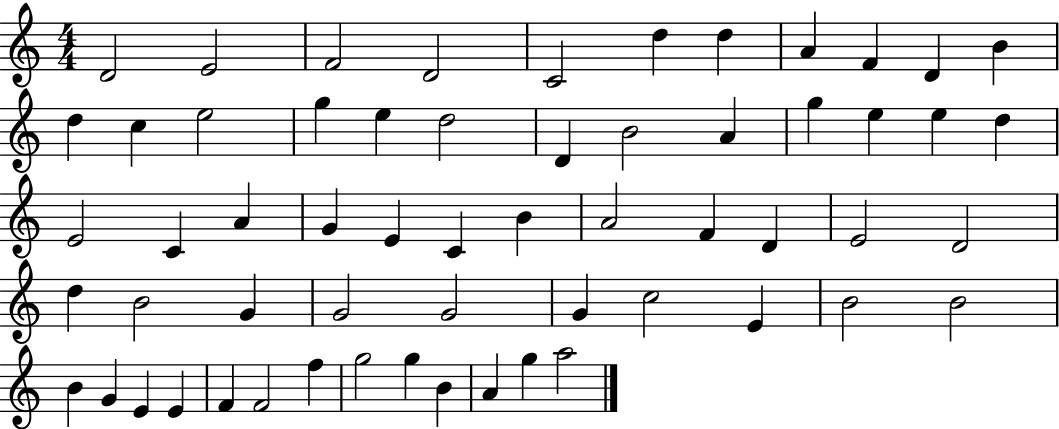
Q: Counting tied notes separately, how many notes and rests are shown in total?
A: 59